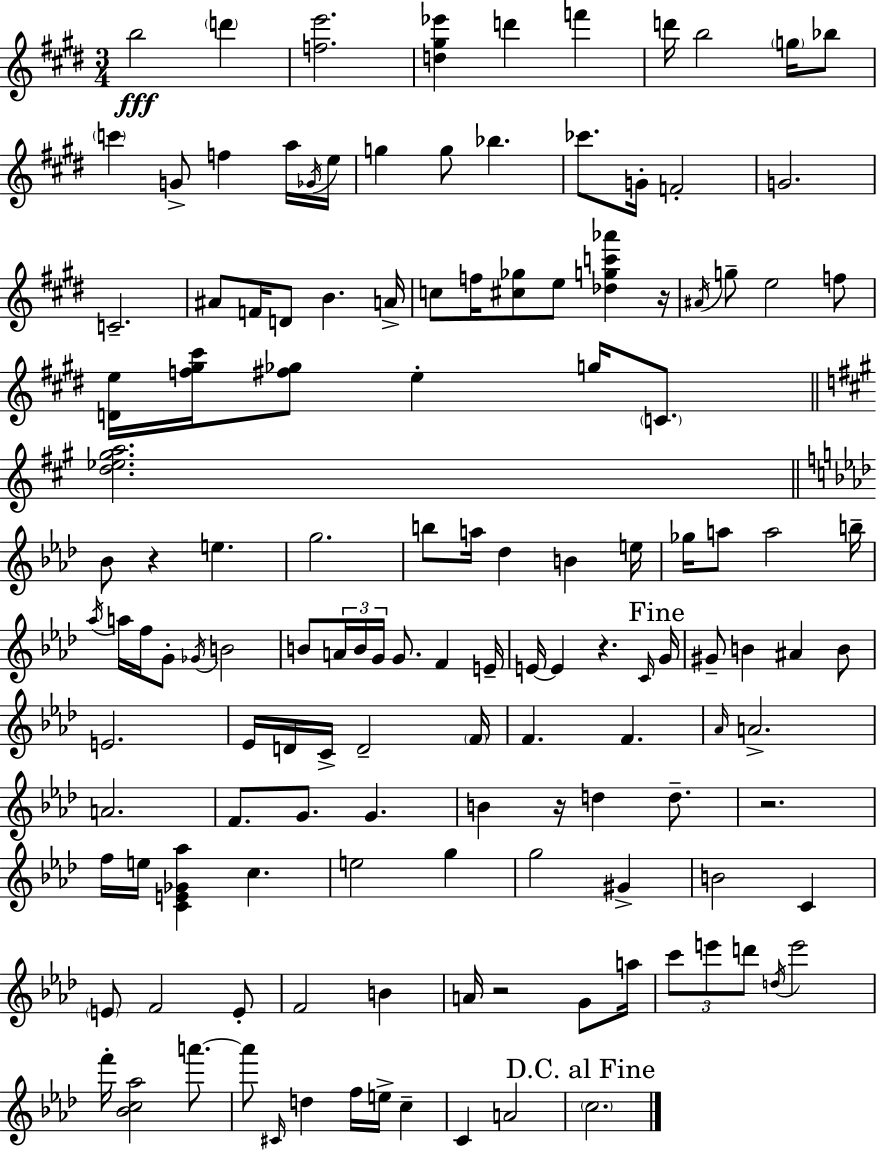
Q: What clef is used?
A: treble